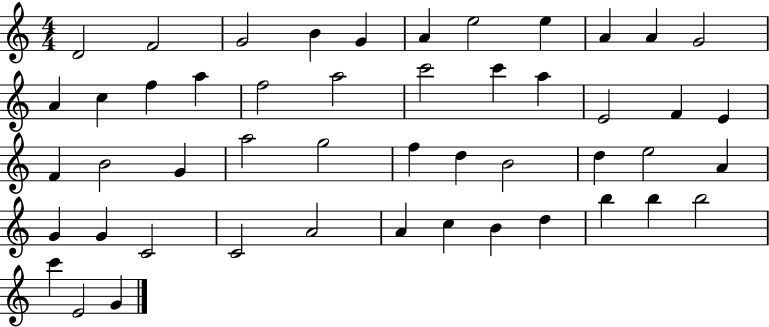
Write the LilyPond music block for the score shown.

{
  \clef treble
  \numericTimeSignature
  \time 4/4
  \key c \major
  d'2 f'2 | g'2 b'4 g'4 | a'4 e''2 e''4 | a'4 a'4 g'2 | \break a'4 c''4 f''4 a''4 | f''2 a''2 | c'''2 c'''4 a''4 | e'2 f'4 e'4 | \break f'4 b'2 g'4 | a''2 g''2 | f''4 d''4 b'2 | d''4 e''2 a'4 | \break g'4 g'4 c'2 | c'2 a'2 | a'4 c''4 b'4 d''4 | b''4 b''4 b''2 | \break c'''4 e'2 g'4 | \bar "|."
}